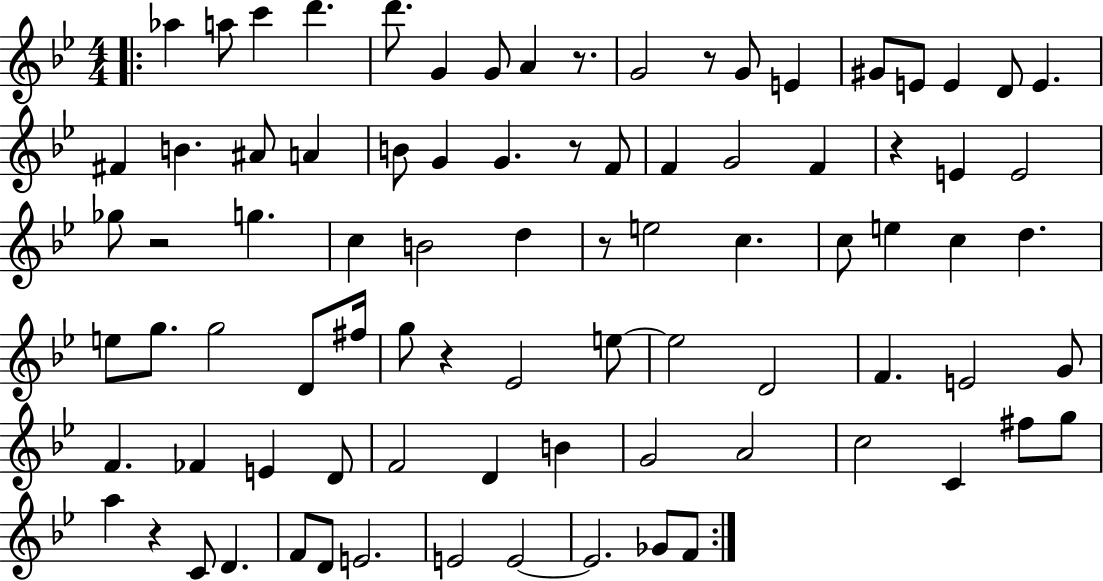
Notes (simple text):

Ab5/q A5/e C6/q D6/q. D6/e. G4/q G4/e A4/q R/e. G4/h R/e G4/e E4/q G#4/e E4/e E4/q D4/e E4/q. F#4/q B4/q. A#4/e A4/q B4/e G4/q G4/q. R/e F4/e F4/q G4/h F4/q R/q E4/q E4/h Gb5/e R/h G5/q. C5/q B4/h D5/q R/e E5/h C5/q. C5/e E5/q C5/q D5/q. E5/e G5/e. G5/h D4/e F#5/s G5/e R/q Eb4/h E5/e E5/h D4/h F4/q. E4/h G4/e F4/q. Fb4/q E4/q D4/e F4/h D4/q B4/q G4/h A4/h C5/h C4/q F#5/e G5/e A5/q R/q C4/e D4/q. F4/e D4/e E4/h. E4/h E4/h E4/h. Gb4/e F4/e